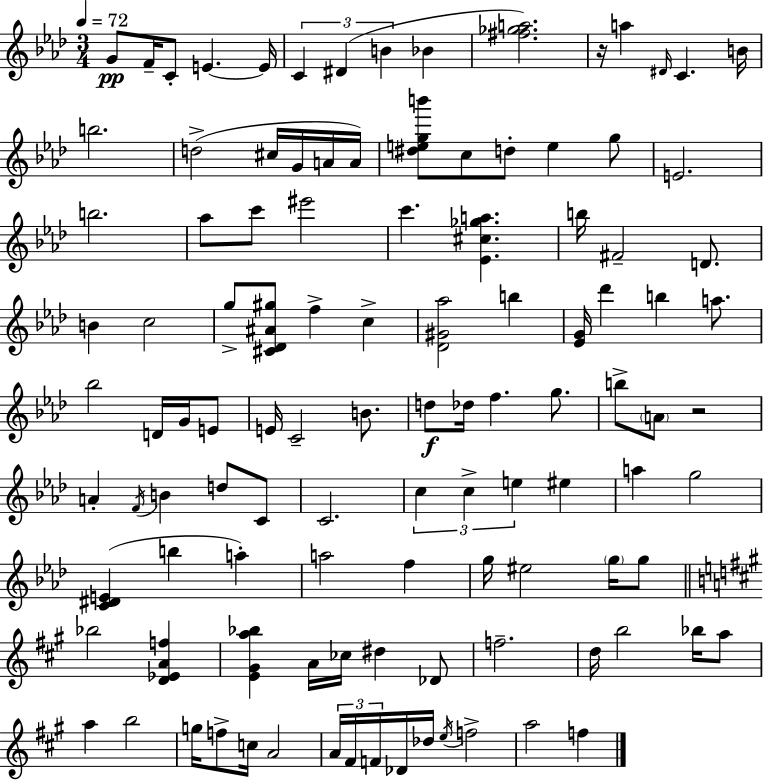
{
  \clef treble
  \numericTimeSignature
  \time 3/4
  \key aes \major
  \tempo 4 = 72
  g'8\pp f'16-- c'8-. e'4.~ e'16 | \tuplet 3/2 { c'4 dis'4( b'4 } bes'4 | <fis'' ges'' a''>2.) | r16 a''4 \grace { dis'16 } c'4. b'16 | \break b''2. | d''2->( cis''16 g'16 a'16 a'16) | <dis'' e'' g'' b'''>8 c''8 d''8-. e''4 g''8 | e'2. | \break b''2. | aes''8 c'''8 eis'''2 | c'''4. <ees' cis'' ges'' a''>4. | b''16 fis'2-- d'8. | \break b'4 c''2 | g''8-> <cis' des' ais' gis''>8 f''4-> c''4-> | <des' gis' aes''>2 b''4 | <ees' g'>16 des'''4 b''4 a''8. | \break bes''2 d'16 g'16 e'8 | e'16 c'2-- b'8. | d''8\f des''16 f''4. g''8. | b''8-> \parenthesize a'8 r2 | \break a'4-. \acciaccatura { f'16 } b'4 d''8 c'8 | c'2. | \tuplet 3/2 { c''4 c''4-> e''4 } eis''4 | a''4 g''2 | \break <c' dis' e'>4( b''4 a''4-.) | a''2 f''4 | g''16 eis''2 \parenthesize g''16 g''8 | \bar "||" \break \key a \major bes''2 <d' ees' a' f''>4 | <e' gis' a'' bes''>4 a'16 ces''16 dis''4 des'8 | f''2.-- | d''16 b''2 bes''16 a''8 | \break a''4 b''2 | g''16 f''8-> c''16 a'2 | \tuplet 3/2 { a'16 fis'16 f'16 } des'16 des''16 \acciaccatura { e''16 } f''2-> | a''2 f''4 | \break \bar "|."
}